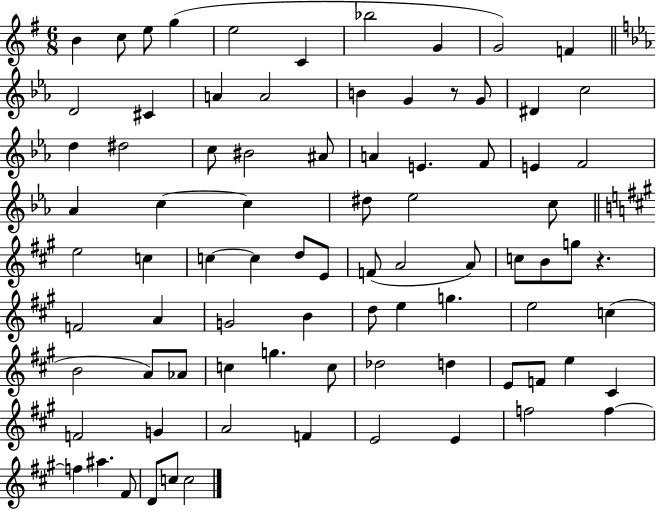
X:1
T:
M:6/8
L:1/8
K:G
B2 c e (g2 | e4 C2 | _b4 G2 | G4) =F2 ||
K:Eb
D4 ^C2 | =A2 =A4 | =B2 G2 z G | ^D2 c4 |
d2 ^d4 | c ^B4 ^A | =A2 =E3 F | =E2 F4 |
A2 c2- c2 | ^d e4 c ||
K:A
e4 =c2 | =c2- =c2 d E | (=F A4 A) | =c B =g z3 |
=F4 A2 | =G4 B2 | d e2 =g3 | e4 (=c2 |
B4 A) _A | =c2 =g3 =c | _d4 =d2 | E =F e2 C2 |
=F4 =G2 | A4 =F2 | E4 E2 | =f4 =f2- |
=f2 ^a3 ^F | D =c =c4 |]